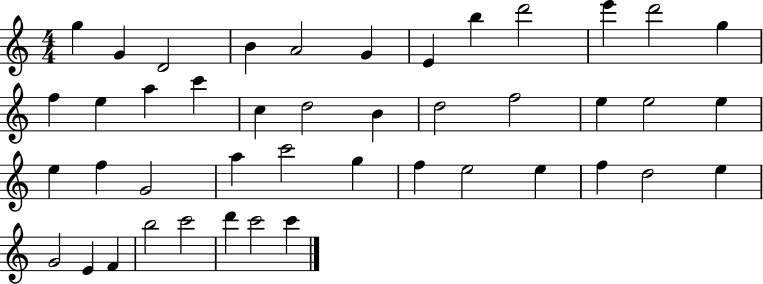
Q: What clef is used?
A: treble